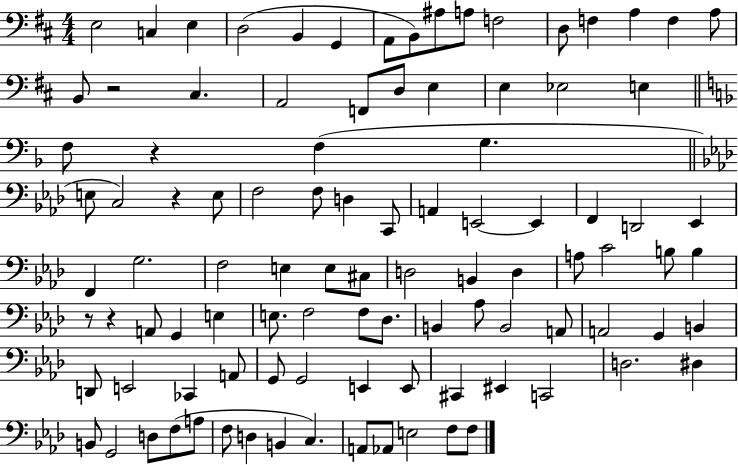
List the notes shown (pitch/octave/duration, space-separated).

E3/h C3/q E3/q D3/h B2/q G2/q A2/e B2/e A#3/e A3/e F3/h D3/e F3/q A3/q F3/q A3/e B2/e R/h C#3/q. A2/h F2/e D3/e E3/q E3/q Eb3/h E3/q F3/e R/q F3/q G3/q. E3/e C3/h R/q E3/e F3/h F3/e D3/q C2/e A2/q E2/h E2/q F2/q D2/h Eb2/q F2/q G3/h. F3/h E3/q E3/e C#3/e D3/h B2/q D3/q A3/e C4/h B3/e B3/q R/e R/q A2/e G2/q E3/q E3/e. F3/h F3/e Db3/e. B2/q Ab3/e B2/h A2/e A2/h G2/q B2/q D2/e E2/h Cb2/q A2/e G2/e G2/h E2/q E2/e C#2/q E#2/q C2/h D3/h. D#3/q B2/e G2/h D3/e F3/e A3/e F3/e D3/q B2/q C3/q. A2/e Ab2/e E3/h F3/e F3/e